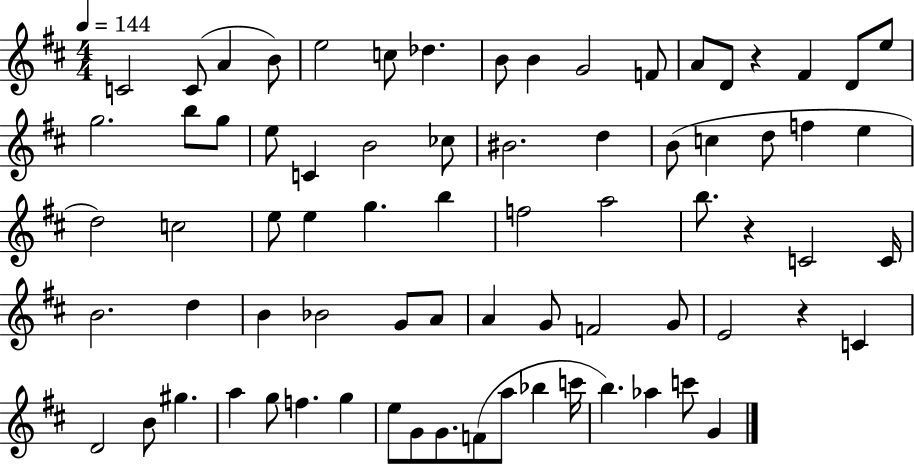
X:1
T:
M:4/4
L:1/8
Q:1/4=144
K:D
=C4 (=C A2 B) | e4 =c _d3 | B B2 G4 =F | A D z2 F2 D e |
g6 b g | e =C2 B4 _c | ^B6 d2 | (B =c2 d =f2 e2 |
d4) =c4 | e e2 g3 b2 | =f4 a4 | b3/2 z2 =C4 =C/2 |
B6 d2 | B2 _B4 G A | A2 G =F4 G | E4 z2 =C2 |
D4 B ^g3 | a2 g =f3 g2 | e G G3/2 (=F a _b2 =c'/2 | b3) _a2 =c' G2 |]